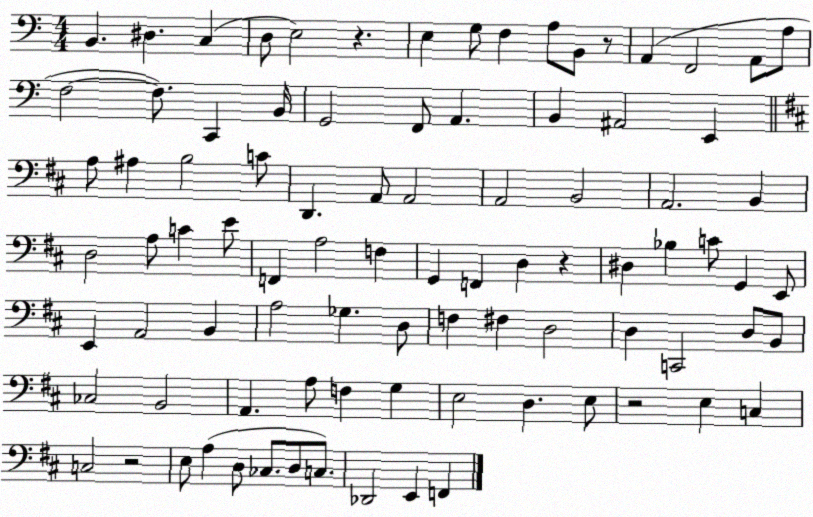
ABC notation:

X:1
T:
M:4/4
L:1/8
K:C clef=bass
B,,3 ^D,3 (C,2 | D, E,4) z3 | E,2 G, F,2 A, B,, z | (A,,2 F,,4 A,, A, |
F,4- F,3/2) C,,2 B,,/2 | G,,4 F,, A,,3 | B,,2 ^A,,4 E,,2 ||
K:Bm clef=bass
A, ^A,2 B,4 =C | D,,3 A,, A,,4 | A,,4 B,,4 | A,,6 B,,2 |
D,4 A, =C2 E | =F,,2 A,4 =F,2 | G,,2 =F,,2 D,2 z2 | ^D,2 _B,2 =C G,,2 E,, |
E,,2 A,,4 B,,2 | A,4 _G,3 D, | =F,2 ^F,2 D,4 | D,2 =C,,4 D, B,, |
_C,4 B,,4 | A,,3 A, =F,2 G,2 | E,4 D,3 E, | z4 E,2 =C,2 |
=C,4 z4 | E, (A,2 D, _C,3/2 D, =C,3/2) | _D,,4 E,,2 =F,,2 |]